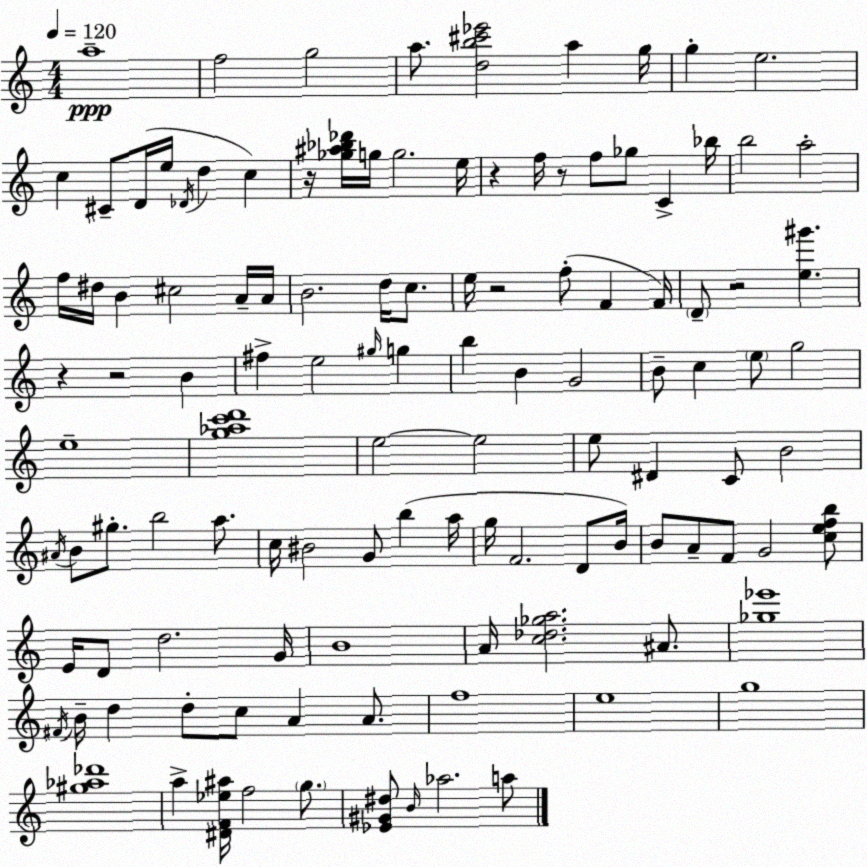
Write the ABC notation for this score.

X:1
T:
M:4/4
L:1/8
Q:1/4=120
K:C
!ppp!!tenuto!a8 | f4 g4 | a3/2 [db^c'_e']4 a2 g/2 | .g2 e6 |
c2 !tenuto!^C (D/2 e/2 {/_D/2} =d2 =c2) | z/2 [_g^a_b_d']/2 =g/2 =g6 e/2 | z2 f/2 z f _g !accent!C2 _b/2 | b4 .a4 |
f/2 ^d/2 B2 ^c4 !tenuto!A/2 A/2 | B6 d/2 c3/2 | e/2 z4 (.f F2 F/2) | !tenuto!D z4 [e^g']3 |
z2 z4 B2 | !accent!^f2 e4 {^g/2} =g2 | b2 B2 G4 | !tenuto!B c2 e g4 |
!tenuto!e8 | [g_ac'd']8 | e4- e4 | e ^D2 C B4 |
{/^A/2} B .^g3/2 b4 =a3/2 | c/2 ^B4 G (=b2 a/2 | g/2 F6 D B/2) | B !tenuto!A F G4 [cefb] |
E/2 D d6 G/2 | B8 | A/2 [c_d_ga]6 ^A3/2 | [_g_e']8 |
{/^F/2} !tenuto!B/2 d2 .d c A2 A3/2 | f8 | e8 | g8 |
[^g_a_d']8 | !accent!a2 [^DF_e^a]/2 f4 g3/2 | [_E^G^d] {B/2} _a6 =a |]